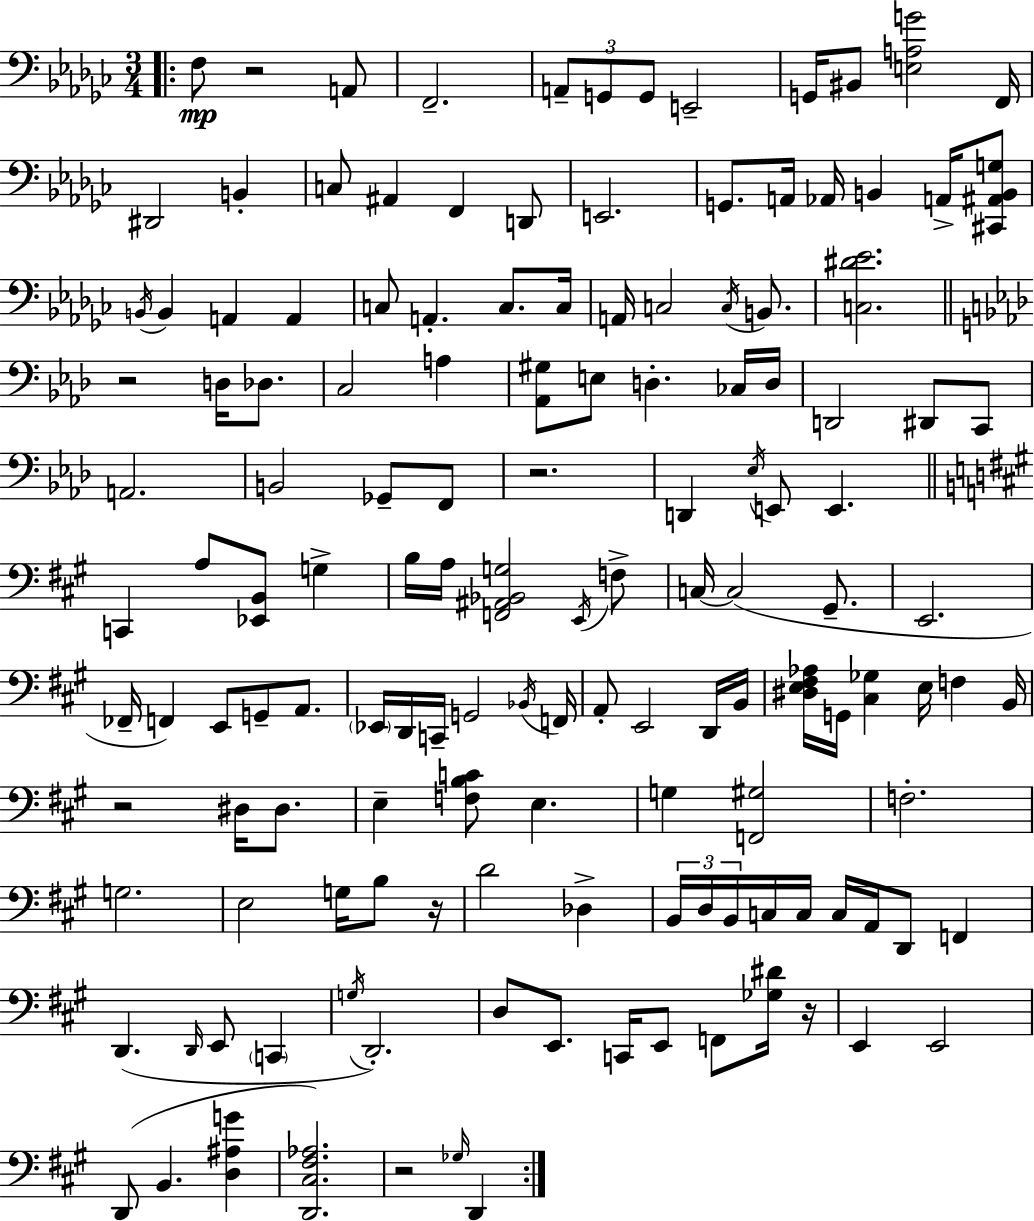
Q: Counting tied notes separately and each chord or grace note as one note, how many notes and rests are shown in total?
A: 141